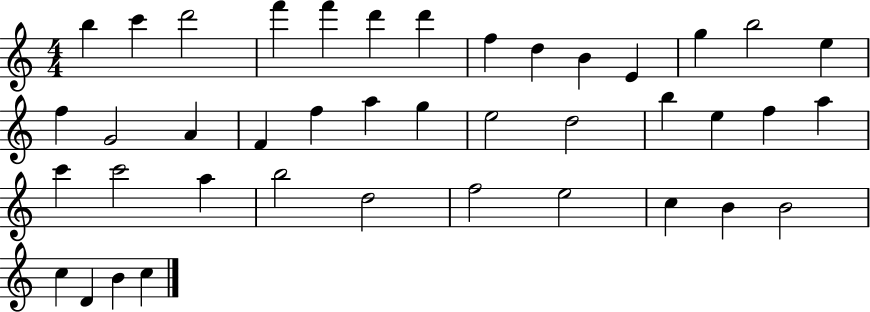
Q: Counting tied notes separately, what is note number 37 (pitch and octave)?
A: B4